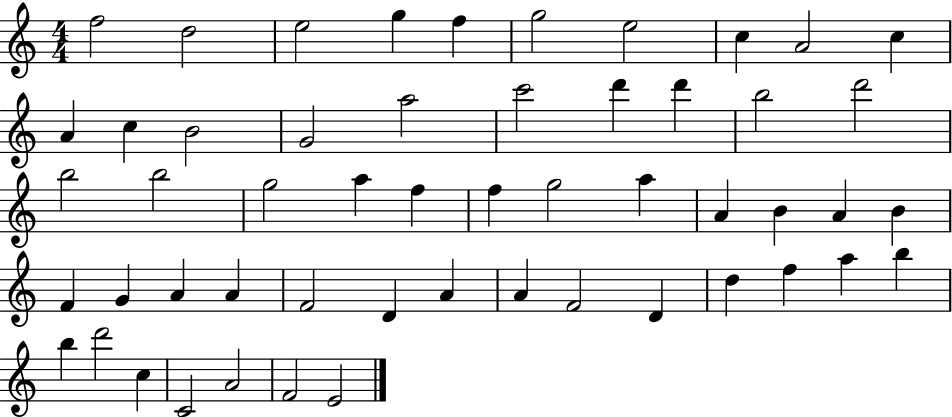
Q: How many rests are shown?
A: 0